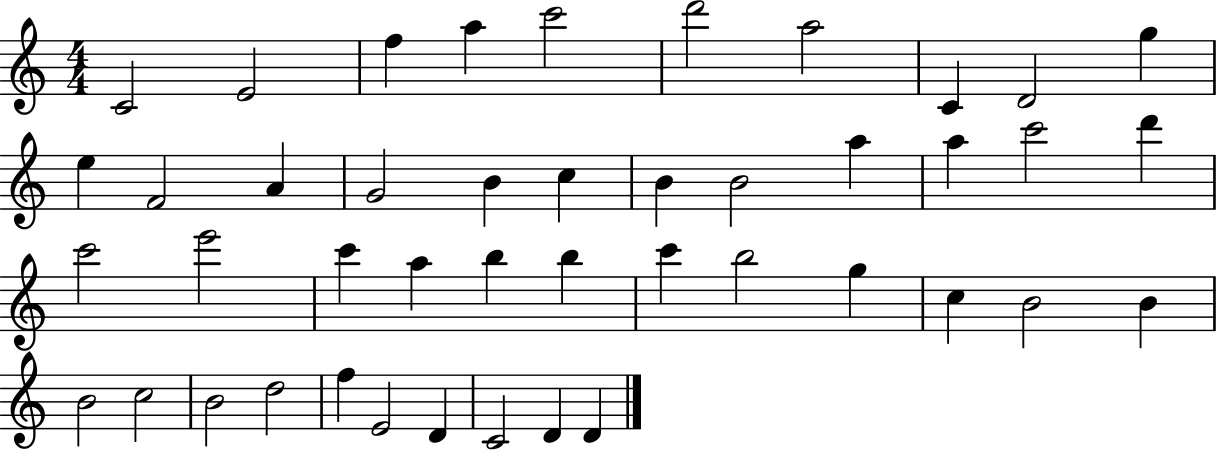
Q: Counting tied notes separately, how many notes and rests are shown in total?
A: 44